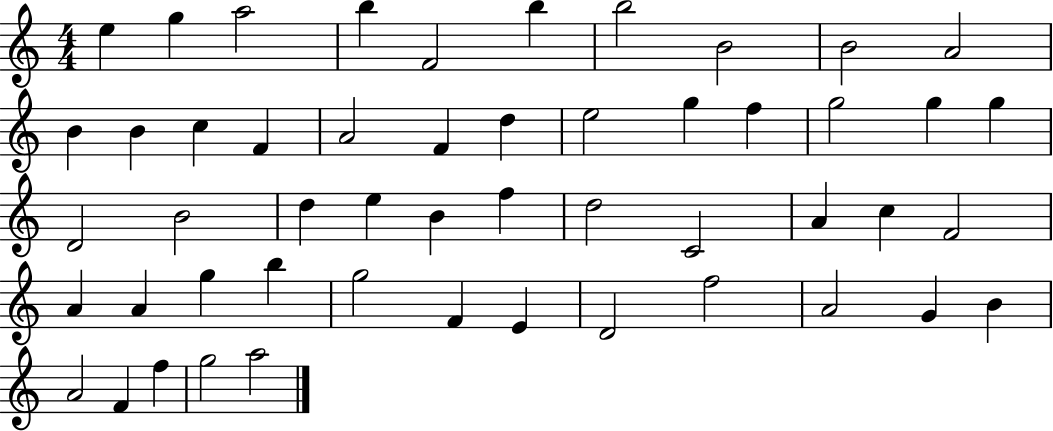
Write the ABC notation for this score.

X:1
T:
M:4/4
L:1/8
K:C
e2 g2 a4 | b2 F4 b2 | b4 B4 | B4 A4 |
B2 B2 c2 F2 | A4 F2 d2 | e4 g2 f2 | g4 g2 g2 |
D4 B4 | d2 e2 B2 f2 | d4 C4 | A2 c2 F4 |
A2 A2 g2 b2 | g4 F2 E2 | D4 f4 | A4 G2 B2 |
A4 F2 f2 | g4 a4 |]